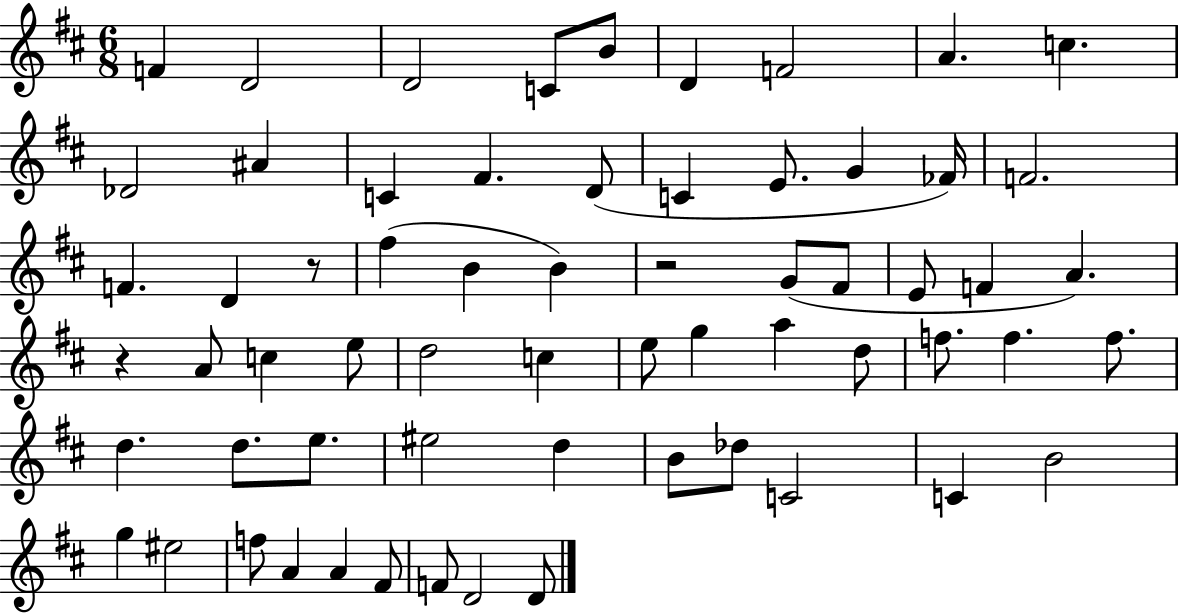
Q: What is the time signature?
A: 6/8